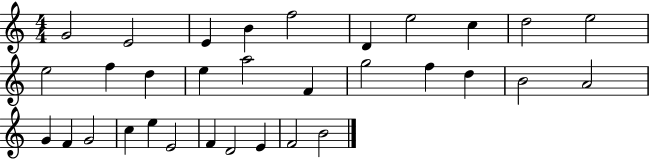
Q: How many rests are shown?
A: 0